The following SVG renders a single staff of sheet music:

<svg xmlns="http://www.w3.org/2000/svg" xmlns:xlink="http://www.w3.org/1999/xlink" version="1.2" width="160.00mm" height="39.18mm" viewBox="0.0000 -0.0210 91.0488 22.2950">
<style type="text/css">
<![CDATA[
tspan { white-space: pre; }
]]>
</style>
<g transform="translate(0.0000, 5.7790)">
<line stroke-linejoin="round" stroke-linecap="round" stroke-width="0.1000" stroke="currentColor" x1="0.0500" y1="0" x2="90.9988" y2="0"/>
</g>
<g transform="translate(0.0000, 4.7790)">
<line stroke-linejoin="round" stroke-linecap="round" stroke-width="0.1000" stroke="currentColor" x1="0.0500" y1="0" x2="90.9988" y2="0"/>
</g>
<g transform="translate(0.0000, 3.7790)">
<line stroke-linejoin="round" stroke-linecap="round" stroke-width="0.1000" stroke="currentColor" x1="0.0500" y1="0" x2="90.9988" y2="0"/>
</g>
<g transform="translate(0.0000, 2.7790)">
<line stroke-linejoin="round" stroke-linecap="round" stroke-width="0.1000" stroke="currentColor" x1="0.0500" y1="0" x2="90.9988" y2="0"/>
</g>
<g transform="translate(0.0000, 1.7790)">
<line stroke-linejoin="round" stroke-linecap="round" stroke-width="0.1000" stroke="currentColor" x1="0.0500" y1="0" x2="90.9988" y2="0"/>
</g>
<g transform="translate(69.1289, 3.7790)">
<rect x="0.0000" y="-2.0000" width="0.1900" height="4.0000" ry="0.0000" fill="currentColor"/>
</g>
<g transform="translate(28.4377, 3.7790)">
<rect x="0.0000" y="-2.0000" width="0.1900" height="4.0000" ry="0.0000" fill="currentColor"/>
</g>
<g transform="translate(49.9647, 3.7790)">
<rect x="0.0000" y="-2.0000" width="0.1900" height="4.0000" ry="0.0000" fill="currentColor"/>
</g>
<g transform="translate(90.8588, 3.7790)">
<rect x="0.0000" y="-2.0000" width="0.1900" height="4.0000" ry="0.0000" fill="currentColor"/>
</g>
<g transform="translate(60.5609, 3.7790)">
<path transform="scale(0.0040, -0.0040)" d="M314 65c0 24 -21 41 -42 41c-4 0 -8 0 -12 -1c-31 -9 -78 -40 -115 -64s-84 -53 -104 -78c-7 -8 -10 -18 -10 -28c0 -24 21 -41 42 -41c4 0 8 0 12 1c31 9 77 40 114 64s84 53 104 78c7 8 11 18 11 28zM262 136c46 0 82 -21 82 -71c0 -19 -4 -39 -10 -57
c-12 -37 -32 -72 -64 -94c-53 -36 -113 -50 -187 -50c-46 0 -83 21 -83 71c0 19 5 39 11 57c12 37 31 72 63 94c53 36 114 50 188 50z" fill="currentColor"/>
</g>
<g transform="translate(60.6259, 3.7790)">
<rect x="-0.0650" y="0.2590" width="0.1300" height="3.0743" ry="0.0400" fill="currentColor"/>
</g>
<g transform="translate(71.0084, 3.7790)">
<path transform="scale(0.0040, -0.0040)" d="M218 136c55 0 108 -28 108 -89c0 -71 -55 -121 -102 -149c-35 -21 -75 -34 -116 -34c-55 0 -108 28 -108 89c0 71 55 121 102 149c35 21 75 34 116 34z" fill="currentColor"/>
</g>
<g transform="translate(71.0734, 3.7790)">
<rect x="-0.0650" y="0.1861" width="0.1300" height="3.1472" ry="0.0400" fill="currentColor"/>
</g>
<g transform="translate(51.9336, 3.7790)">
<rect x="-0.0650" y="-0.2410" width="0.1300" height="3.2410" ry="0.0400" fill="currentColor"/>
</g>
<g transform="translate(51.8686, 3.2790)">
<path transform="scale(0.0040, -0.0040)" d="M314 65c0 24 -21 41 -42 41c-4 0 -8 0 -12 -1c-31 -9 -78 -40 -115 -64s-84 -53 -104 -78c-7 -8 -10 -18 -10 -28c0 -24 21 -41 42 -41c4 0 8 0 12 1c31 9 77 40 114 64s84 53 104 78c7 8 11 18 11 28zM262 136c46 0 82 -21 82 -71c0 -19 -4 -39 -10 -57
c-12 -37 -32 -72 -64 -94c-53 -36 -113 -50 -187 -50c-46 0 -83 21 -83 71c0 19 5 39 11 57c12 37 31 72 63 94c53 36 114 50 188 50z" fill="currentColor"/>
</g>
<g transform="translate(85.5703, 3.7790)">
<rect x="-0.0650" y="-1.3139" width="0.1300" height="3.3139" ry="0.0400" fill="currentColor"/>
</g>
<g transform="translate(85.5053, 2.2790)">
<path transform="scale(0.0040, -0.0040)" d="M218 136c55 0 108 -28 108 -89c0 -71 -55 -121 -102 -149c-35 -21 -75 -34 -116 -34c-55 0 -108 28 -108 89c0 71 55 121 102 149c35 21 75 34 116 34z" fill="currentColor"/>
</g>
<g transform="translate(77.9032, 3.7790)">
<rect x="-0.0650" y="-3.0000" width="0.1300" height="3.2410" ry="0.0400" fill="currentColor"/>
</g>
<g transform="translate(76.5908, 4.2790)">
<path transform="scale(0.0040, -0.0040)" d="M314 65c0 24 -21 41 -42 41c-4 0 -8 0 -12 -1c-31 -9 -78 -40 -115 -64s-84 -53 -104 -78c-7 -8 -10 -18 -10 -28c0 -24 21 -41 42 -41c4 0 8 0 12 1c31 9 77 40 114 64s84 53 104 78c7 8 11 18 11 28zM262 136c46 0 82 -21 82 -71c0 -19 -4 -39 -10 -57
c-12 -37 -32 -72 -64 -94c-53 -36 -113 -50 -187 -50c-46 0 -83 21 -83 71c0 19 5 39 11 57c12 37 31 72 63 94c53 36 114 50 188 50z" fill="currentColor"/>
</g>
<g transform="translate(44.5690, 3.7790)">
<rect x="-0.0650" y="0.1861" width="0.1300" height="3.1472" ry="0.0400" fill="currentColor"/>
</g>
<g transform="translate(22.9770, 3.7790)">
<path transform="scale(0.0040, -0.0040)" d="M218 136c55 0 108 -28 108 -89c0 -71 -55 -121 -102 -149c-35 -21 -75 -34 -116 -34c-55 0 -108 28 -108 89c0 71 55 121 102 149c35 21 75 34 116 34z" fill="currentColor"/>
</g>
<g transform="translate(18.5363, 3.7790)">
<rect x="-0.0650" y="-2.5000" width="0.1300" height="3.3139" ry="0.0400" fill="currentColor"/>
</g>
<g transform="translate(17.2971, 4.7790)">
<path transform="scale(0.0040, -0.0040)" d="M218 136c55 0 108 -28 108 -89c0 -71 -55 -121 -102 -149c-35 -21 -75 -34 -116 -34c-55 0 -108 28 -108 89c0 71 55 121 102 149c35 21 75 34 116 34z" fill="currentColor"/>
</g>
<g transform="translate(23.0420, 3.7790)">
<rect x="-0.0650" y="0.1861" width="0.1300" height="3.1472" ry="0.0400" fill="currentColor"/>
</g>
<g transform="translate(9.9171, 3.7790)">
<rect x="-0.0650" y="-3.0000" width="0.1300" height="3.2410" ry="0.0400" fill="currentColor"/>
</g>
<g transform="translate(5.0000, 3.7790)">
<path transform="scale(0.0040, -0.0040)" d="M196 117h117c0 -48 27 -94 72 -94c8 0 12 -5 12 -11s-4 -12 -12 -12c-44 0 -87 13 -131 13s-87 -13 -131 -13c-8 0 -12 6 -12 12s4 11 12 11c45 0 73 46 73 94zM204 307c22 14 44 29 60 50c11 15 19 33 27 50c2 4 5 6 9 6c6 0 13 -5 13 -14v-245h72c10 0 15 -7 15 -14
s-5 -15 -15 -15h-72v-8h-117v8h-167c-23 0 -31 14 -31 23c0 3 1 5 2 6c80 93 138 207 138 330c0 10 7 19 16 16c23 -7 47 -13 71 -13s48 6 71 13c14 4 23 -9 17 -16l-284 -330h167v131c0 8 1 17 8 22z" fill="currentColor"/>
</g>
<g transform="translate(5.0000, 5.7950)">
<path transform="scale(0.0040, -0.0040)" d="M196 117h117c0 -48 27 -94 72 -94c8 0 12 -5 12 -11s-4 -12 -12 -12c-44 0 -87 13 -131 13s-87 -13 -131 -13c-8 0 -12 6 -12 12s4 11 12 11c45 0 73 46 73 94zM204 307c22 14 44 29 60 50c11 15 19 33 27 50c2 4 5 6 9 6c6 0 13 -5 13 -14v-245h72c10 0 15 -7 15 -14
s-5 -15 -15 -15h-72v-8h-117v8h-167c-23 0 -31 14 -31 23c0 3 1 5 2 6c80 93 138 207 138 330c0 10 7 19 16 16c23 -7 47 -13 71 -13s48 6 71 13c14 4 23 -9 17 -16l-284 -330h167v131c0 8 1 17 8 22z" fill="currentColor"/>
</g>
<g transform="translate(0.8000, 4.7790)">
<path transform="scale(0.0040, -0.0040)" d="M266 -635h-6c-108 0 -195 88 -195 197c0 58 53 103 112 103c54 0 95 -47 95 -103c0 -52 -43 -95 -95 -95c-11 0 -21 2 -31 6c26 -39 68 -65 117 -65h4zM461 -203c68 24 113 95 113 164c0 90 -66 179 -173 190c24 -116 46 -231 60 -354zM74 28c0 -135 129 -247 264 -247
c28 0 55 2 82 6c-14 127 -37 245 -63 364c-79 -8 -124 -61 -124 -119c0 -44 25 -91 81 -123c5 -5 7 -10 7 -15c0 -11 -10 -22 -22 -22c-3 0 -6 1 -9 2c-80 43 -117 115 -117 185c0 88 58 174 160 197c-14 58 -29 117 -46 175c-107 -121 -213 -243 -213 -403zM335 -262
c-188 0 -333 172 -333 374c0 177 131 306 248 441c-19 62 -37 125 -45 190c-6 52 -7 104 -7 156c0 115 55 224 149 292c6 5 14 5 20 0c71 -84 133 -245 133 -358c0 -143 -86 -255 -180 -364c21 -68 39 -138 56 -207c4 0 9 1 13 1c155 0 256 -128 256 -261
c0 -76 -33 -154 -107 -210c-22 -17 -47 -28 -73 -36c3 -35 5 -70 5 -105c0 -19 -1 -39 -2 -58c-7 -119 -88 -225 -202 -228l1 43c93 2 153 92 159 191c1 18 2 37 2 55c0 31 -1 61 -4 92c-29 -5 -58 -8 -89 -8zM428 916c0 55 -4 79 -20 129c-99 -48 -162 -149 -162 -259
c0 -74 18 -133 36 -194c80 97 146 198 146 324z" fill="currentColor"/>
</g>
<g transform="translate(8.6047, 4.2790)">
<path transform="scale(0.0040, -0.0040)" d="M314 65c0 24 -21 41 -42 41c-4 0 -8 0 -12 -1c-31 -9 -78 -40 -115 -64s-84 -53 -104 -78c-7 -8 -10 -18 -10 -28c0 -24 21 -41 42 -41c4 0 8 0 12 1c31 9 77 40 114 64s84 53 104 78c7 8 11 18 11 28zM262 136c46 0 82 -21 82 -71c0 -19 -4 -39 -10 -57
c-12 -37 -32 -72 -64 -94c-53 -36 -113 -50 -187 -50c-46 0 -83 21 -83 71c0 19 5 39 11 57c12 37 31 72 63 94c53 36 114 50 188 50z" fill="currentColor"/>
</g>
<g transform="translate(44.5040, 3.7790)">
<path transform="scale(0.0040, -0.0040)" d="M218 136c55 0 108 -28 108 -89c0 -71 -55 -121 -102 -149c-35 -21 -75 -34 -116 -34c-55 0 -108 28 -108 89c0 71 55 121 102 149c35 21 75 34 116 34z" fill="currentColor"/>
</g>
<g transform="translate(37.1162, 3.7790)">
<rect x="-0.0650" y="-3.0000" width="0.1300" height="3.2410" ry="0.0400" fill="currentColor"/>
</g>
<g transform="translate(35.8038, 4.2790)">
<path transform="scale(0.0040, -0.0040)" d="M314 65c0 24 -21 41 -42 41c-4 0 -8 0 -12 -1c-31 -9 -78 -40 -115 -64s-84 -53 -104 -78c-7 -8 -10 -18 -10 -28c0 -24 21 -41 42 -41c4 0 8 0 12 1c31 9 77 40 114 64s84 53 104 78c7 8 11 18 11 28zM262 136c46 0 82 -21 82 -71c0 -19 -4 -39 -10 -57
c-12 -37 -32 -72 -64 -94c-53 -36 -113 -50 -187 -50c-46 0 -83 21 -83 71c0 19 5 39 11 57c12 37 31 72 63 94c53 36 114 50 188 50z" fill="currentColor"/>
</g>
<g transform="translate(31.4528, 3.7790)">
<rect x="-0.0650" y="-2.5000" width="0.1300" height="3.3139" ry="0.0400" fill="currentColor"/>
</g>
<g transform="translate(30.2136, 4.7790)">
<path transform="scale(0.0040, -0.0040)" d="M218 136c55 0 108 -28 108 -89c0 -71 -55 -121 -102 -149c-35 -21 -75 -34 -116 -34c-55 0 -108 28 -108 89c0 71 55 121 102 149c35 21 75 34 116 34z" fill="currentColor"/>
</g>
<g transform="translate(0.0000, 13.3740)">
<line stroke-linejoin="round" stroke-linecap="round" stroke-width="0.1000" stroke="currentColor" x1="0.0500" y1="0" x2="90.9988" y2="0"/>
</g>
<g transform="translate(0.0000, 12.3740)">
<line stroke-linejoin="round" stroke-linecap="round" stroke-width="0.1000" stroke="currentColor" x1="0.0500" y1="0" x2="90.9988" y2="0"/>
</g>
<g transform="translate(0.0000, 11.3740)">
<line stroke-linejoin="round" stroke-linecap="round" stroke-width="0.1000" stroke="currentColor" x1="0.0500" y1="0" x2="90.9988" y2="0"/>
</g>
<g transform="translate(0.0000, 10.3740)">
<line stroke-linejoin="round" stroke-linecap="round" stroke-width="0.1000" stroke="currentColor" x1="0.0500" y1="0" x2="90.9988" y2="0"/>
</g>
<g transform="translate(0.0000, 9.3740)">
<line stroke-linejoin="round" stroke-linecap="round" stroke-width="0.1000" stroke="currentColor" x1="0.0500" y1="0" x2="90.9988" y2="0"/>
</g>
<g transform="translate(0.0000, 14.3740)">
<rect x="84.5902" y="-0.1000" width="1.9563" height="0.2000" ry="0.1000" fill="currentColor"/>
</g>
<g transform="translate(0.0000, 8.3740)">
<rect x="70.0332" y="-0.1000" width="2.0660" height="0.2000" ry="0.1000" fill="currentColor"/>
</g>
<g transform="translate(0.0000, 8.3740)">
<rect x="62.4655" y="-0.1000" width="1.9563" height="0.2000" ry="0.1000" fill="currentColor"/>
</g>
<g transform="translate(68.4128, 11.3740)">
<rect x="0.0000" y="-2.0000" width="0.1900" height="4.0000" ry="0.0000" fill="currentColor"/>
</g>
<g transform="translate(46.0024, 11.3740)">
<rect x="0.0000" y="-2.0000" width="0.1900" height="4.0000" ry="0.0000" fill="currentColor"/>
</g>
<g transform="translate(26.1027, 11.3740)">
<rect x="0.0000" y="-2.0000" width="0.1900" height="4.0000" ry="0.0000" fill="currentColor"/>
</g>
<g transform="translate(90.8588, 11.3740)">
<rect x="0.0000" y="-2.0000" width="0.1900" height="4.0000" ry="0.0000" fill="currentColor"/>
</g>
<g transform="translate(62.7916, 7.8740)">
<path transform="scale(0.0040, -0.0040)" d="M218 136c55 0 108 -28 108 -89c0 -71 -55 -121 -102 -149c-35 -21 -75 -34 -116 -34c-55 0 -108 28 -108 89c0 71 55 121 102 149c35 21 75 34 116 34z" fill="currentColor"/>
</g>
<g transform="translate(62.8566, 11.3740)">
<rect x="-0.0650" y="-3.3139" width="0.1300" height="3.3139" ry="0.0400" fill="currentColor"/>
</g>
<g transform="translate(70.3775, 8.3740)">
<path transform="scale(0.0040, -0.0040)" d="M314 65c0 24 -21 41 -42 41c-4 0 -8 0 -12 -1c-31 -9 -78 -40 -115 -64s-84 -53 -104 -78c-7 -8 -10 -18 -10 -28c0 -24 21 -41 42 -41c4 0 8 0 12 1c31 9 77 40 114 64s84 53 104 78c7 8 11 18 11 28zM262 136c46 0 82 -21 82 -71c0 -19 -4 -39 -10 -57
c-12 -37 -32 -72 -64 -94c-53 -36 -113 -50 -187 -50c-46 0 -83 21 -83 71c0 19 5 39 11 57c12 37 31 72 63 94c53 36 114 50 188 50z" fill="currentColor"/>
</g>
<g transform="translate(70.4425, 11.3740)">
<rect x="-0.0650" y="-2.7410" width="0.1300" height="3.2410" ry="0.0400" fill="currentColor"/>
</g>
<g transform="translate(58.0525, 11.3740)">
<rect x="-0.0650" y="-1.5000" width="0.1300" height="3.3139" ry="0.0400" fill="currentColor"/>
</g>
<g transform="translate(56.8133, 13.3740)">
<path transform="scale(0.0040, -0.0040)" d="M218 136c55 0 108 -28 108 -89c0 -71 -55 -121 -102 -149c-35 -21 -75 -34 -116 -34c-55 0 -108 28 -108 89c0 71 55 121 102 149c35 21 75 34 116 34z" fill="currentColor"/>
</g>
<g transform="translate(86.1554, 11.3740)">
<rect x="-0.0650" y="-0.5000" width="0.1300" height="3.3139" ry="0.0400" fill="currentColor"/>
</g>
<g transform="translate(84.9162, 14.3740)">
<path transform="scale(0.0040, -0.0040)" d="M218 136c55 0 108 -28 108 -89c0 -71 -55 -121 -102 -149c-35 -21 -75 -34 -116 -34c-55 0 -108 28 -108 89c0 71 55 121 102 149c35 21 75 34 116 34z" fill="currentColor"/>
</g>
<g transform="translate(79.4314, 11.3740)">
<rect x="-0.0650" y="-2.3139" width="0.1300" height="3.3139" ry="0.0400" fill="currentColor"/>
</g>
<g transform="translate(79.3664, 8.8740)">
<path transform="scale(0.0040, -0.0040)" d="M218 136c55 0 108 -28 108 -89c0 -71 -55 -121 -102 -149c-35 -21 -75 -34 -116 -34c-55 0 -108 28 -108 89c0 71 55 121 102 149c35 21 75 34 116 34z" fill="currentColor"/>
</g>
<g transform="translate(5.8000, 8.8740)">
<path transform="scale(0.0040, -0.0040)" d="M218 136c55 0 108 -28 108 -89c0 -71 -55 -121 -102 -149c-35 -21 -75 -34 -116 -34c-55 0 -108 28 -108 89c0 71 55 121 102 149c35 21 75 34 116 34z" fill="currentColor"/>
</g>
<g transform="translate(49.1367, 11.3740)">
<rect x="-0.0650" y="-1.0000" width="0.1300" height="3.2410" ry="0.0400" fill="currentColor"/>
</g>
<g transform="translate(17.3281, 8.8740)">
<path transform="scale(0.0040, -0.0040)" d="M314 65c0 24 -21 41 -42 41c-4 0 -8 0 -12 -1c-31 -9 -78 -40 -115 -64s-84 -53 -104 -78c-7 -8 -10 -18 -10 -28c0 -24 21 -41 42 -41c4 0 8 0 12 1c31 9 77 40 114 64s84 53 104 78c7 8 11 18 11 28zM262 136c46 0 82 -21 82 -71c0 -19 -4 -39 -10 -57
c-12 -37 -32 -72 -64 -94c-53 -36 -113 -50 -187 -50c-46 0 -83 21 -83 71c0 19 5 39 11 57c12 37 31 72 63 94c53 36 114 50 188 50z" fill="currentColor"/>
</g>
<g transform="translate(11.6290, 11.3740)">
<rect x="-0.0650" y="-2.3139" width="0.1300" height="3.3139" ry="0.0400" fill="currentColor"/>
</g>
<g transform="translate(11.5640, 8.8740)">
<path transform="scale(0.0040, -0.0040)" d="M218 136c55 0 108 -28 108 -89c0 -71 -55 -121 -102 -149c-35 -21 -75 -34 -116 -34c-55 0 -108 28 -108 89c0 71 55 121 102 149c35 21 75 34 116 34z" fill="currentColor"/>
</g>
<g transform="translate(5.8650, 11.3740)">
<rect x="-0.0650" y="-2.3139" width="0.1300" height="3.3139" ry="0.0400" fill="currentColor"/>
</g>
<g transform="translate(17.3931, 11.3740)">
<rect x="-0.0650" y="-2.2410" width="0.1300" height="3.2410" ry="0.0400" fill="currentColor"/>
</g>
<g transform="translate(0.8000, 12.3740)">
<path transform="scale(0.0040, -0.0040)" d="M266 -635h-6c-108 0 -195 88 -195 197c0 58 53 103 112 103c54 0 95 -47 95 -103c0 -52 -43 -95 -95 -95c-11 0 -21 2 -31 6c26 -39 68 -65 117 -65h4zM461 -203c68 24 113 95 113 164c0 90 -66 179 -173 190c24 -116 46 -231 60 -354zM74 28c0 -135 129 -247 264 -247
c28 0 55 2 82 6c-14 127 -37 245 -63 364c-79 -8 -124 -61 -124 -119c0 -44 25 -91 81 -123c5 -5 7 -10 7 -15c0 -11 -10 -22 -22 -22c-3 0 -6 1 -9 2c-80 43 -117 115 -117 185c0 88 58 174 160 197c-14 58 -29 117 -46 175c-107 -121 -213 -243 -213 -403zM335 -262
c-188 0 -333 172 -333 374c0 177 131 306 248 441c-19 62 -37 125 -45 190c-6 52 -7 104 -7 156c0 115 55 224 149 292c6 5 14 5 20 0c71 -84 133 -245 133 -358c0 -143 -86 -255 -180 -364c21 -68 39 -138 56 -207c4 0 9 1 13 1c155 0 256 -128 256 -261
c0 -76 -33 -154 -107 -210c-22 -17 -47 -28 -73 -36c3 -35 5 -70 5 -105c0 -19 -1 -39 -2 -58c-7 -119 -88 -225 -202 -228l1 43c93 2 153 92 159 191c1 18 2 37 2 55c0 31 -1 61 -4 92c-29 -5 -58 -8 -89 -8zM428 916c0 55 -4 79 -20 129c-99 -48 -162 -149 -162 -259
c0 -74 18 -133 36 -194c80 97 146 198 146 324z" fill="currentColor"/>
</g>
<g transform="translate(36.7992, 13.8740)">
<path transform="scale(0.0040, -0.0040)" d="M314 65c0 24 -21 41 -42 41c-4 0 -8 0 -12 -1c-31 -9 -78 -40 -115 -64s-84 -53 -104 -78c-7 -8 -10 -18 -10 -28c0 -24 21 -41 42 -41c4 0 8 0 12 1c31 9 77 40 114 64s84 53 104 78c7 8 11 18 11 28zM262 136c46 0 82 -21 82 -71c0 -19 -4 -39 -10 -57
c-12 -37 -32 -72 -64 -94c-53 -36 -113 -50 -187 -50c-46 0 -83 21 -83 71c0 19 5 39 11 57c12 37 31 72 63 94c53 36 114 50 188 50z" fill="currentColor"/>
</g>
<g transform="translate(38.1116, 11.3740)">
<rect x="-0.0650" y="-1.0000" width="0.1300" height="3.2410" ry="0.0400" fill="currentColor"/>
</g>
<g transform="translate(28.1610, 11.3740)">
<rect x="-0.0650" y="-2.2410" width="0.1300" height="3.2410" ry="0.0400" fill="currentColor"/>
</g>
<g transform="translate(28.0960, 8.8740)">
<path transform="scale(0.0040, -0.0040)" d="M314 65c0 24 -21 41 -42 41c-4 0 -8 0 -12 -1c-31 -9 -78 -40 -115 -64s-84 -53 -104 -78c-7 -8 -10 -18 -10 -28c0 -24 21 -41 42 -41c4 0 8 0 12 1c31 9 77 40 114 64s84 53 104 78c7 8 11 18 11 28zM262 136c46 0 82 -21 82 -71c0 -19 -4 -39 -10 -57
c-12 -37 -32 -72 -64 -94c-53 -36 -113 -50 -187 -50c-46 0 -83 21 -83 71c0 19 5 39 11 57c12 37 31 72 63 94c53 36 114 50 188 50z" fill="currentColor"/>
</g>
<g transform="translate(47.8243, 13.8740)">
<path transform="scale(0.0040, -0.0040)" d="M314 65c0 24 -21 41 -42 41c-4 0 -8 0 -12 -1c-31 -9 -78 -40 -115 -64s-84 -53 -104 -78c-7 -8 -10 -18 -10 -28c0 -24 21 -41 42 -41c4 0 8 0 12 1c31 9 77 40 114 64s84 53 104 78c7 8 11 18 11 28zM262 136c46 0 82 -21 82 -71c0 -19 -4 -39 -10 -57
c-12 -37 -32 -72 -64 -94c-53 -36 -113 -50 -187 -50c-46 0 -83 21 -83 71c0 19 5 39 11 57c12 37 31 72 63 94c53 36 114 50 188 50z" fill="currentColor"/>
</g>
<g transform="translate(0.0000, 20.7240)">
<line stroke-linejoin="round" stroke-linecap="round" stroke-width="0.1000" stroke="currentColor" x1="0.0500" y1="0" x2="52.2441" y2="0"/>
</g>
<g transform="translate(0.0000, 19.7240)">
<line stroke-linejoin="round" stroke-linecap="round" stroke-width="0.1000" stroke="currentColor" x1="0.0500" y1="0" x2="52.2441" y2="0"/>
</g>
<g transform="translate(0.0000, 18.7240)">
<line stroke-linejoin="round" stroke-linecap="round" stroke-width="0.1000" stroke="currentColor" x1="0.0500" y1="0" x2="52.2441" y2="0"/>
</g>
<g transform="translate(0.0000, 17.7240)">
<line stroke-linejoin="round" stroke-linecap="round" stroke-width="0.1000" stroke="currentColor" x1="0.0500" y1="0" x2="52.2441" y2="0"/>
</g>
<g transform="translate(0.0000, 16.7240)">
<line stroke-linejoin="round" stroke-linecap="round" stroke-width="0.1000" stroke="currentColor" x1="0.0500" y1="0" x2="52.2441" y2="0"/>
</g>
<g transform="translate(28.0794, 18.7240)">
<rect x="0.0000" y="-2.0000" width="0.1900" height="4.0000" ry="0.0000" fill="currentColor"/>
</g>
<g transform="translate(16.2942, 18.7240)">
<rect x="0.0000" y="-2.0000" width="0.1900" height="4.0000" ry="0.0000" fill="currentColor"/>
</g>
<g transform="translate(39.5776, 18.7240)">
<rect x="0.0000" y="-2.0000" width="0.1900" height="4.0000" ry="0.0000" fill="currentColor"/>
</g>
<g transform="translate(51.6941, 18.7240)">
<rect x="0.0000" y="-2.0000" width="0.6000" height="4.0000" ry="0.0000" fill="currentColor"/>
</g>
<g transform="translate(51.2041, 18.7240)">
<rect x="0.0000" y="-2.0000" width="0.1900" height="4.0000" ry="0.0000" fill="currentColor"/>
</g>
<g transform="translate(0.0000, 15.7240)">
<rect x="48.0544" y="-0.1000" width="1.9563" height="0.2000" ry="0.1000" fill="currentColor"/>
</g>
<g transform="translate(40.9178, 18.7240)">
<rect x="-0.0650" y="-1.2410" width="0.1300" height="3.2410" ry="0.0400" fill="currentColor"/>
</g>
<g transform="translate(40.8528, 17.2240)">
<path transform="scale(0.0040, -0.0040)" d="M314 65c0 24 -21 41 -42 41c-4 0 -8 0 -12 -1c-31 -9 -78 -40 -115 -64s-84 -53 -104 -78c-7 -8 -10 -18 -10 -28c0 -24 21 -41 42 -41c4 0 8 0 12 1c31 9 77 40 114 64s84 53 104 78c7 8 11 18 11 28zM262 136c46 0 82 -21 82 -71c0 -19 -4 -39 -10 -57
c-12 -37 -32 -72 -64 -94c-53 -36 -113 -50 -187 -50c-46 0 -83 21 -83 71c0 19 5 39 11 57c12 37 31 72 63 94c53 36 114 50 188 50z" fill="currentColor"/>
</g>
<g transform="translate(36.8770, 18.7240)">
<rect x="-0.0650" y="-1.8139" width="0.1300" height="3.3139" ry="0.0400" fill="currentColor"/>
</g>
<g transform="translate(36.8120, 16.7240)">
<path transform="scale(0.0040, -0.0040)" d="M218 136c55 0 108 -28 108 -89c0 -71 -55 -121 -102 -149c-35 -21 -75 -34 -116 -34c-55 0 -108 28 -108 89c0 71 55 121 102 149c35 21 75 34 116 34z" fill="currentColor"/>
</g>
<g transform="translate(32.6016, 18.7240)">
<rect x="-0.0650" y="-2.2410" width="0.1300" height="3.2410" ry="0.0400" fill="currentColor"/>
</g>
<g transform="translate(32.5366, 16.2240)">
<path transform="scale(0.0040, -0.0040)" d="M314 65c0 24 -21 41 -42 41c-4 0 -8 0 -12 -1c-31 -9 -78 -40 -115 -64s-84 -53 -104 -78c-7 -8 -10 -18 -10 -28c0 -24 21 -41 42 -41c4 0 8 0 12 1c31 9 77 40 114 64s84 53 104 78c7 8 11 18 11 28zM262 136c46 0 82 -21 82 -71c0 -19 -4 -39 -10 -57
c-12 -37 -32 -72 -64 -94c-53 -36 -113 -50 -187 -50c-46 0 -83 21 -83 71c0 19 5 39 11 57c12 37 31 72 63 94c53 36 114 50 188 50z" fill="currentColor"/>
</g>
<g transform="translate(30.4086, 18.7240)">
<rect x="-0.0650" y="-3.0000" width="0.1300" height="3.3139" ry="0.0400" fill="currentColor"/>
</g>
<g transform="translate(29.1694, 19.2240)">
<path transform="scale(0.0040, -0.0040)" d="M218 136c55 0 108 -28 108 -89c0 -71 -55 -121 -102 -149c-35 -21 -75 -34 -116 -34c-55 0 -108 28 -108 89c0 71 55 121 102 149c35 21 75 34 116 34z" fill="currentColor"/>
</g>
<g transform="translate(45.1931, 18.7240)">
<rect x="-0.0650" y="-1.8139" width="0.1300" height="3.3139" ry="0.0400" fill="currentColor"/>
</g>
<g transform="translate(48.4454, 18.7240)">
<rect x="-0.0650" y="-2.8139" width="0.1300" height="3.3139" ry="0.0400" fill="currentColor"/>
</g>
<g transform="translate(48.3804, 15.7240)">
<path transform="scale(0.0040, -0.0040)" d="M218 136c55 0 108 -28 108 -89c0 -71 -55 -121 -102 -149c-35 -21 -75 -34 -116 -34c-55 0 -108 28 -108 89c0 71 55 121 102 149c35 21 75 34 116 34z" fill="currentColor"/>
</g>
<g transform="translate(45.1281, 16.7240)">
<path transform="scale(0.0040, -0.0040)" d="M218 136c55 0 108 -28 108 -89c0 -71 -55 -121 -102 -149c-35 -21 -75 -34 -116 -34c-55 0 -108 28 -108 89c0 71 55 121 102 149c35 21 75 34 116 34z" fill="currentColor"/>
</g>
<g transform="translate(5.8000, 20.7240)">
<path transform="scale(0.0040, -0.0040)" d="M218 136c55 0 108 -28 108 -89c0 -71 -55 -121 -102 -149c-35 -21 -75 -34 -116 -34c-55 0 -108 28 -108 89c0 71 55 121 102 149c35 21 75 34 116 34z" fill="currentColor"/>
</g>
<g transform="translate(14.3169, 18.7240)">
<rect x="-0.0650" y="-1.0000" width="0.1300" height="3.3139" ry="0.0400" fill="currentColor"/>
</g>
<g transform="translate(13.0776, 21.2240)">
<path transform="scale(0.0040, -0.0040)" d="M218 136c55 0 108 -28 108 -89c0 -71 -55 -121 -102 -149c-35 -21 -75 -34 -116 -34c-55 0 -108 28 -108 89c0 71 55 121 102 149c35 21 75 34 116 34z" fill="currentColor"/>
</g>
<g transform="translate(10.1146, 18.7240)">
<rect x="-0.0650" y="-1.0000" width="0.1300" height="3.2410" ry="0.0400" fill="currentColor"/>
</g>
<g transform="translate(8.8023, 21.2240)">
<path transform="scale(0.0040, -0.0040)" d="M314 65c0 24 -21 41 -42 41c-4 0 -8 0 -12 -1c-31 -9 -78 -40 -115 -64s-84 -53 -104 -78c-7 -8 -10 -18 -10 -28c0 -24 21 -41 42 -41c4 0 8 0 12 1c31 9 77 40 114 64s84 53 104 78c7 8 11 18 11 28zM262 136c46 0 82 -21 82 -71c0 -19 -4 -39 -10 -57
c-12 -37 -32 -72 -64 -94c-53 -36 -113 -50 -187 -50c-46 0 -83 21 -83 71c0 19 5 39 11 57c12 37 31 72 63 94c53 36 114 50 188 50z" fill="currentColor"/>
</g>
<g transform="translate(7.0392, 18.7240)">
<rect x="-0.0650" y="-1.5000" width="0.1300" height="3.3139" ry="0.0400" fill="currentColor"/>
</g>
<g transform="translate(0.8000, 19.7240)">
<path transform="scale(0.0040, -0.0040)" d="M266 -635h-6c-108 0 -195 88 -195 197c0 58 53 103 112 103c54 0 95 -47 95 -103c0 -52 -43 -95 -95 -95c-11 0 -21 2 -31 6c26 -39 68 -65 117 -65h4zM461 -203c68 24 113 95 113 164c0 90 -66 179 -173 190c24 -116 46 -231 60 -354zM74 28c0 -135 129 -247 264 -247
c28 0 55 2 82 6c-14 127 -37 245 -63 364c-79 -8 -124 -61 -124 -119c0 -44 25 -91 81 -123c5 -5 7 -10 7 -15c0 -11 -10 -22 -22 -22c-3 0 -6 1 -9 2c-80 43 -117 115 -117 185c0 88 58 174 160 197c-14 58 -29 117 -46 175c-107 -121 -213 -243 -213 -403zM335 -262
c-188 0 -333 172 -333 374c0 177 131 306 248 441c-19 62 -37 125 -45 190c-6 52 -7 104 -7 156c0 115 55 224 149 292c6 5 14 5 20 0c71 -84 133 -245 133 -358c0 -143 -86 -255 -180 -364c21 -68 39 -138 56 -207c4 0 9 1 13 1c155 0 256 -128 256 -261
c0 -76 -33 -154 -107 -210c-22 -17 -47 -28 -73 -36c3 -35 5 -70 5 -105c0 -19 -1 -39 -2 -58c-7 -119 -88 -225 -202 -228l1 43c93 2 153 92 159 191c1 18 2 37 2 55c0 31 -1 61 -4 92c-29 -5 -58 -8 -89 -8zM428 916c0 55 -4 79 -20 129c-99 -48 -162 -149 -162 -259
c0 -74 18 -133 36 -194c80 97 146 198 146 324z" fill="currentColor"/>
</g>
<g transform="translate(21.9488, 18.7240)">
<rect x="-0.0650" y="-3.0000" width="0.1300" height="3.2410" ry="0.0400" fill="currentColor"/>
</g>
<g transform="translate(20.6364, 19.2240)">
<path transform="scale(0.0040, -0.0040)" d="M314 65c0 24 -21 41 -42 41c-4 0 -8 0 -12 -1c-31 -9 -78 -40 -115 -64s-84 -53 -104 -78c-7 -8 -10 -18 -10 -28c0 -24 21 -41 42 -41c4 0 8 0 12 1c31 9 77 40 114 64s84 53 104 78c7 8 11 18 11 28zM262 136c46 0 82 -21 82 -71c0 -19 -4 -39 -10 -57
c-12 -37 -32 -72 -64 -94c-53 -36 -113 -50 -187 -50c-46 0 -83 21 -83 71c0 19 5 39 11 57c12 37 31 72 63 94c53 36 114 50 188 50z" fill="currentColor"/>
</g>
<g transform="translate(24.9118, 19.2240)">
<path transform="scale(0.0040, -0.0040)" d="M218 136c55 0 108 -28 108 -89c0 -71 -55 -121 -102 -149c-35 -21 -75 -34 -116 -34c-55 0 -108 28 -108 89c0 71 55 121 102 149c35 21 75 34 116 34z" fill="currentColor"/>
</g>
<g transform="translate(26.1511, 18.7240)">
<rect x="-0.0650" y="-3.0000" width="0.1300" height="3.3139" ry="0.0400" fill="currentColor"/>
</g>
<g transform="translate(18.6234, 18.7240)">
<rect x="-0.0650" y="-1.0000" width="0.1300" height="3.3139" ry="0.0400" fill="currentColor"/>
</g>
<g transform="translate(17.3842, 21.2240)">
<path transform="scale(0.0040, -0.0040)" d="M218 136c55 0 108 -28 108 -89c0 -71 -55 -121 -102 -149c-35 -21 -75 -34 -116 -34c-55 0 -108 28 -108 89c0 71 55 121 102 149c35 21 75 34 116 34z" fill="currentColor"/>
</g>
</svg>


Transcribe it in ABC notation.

X:1
T:
M:4/4
L:1/8
K:C
A4 G2 B2 | G2 A4 B2 | c4 B4 | B2 A4 e2 |
g2 g2 g4 | g4 D4 | D4 E2 b2 | a4 g2 C2 |
E2 D4 D2 | D2 A4 A2 | A2 g4 f2 | e4 f2 a2 |]